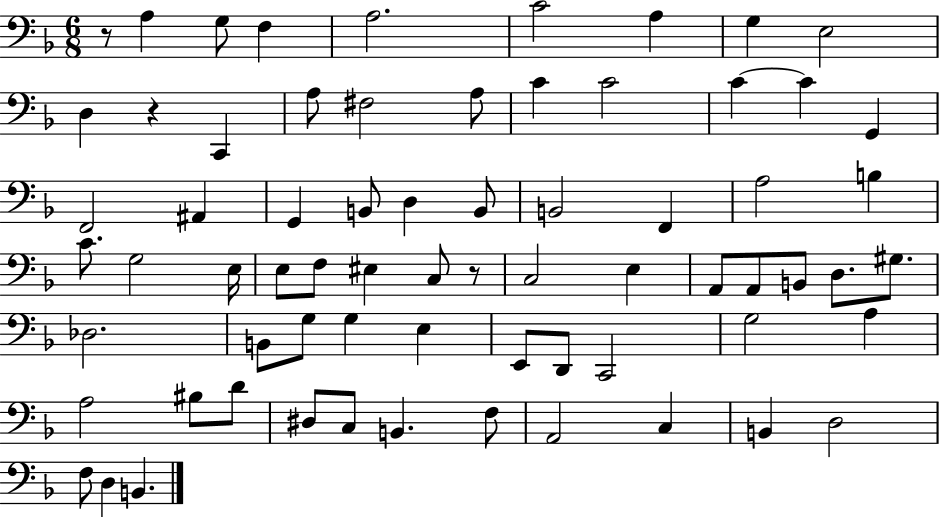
X:1
T:
M:6/8
L:1/8
K:F clef=bass
z A,2 G, F,2 | A,6 | C4 A,2 | G,2 E,4 |
D,2 z2 C,,2 | A, ^F,4 A, | C2 C4 | C2- C2 G,,2 |
F,,4 ^A,,2 | G,,2 =B,, D,2 =B,, | =B,,4 F,,2 | A,4 =B,2 |
C3/2 G,4 E,/2 | E, F, ^E,2 C, z | C,4 E,2 | A,, A,, =B,, D,3/2 ^G,3/2 |
_D,6 | =B,, G, G,2 E,2 | E,, D,, C,,4 | G,4 A,2 |
A,4 ^B, D | ^D, C, =B,,3 F, | A,,4 C,2 | =B,,2 D,4 |
F, D,2 =B,,3 |]